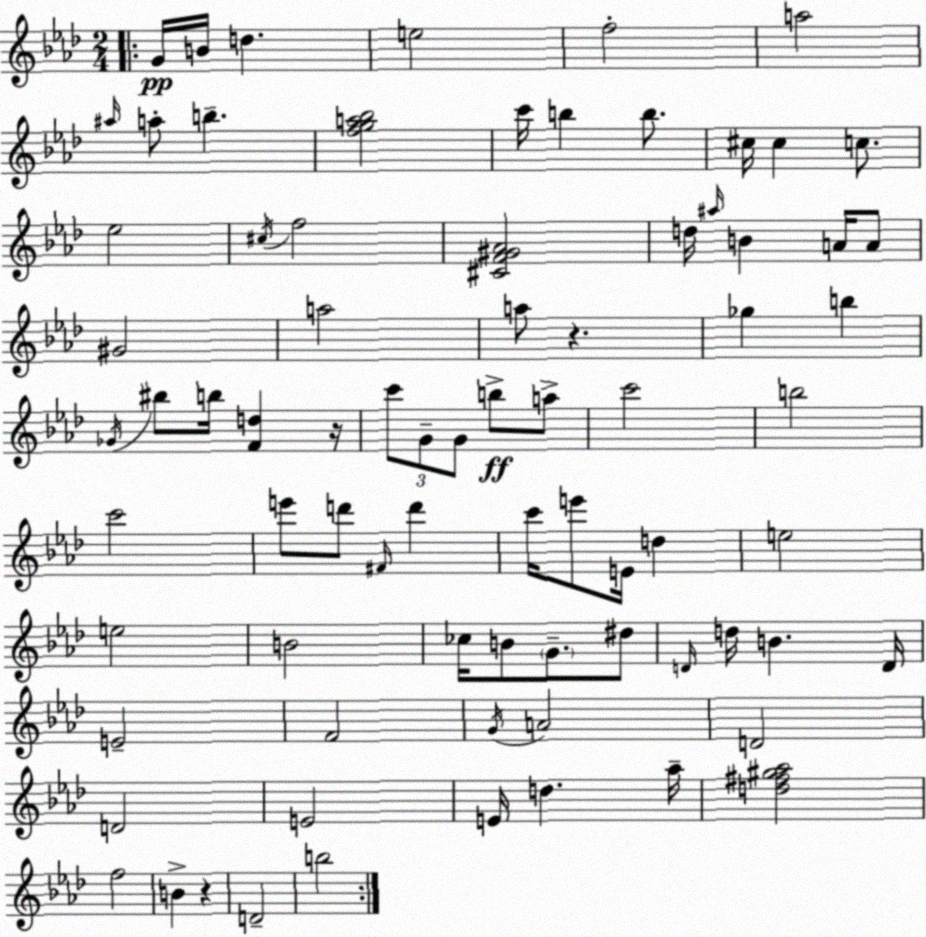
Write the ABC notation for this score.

X:1
T:
M:2/4
L:1/8
K:Ab
|: !pp!G/2 =B/2 =d3 | =e4 | .f4 | =a4 |
{^a/2} .=a !tenuto!=b3 | [fg=ab]4 | c'/2 =b2 =b3/2 | ^c/2 ^c2 =c3/2 |
e4 | {/^c/2} f4 | [^CF^GA]4 | =d/2 {^a/2} =B2 =A/2 =A |
^G4 | =a4 | =a z3 | _g2 =b2 |
{/_G/2} ^b =b/2 [F=d]2 z/2 | (3c' !tenuto!G G !ff!!accent!=b !accent!=a | c'4 | =b4 |
c'4 | =e' =d' {^F/2} =d'2 | c'/2 =e' =E/2 =d2 | =e4 |
=e4 | =B4 | _c/2 =B !tenuto!G3/2 ^d | {=D/2} =d/2 =B3 =D/2 |
!tenuto!=E4 | F4 | {/G/2} =A4 | =D4 |
=D4 | =E4 | =E/2 =d3 !tenuto!a/2 | [=d^f^ga]4 |
f4 | !accent!=B2 z2 | !tenuto!=D4 | =b4 :|